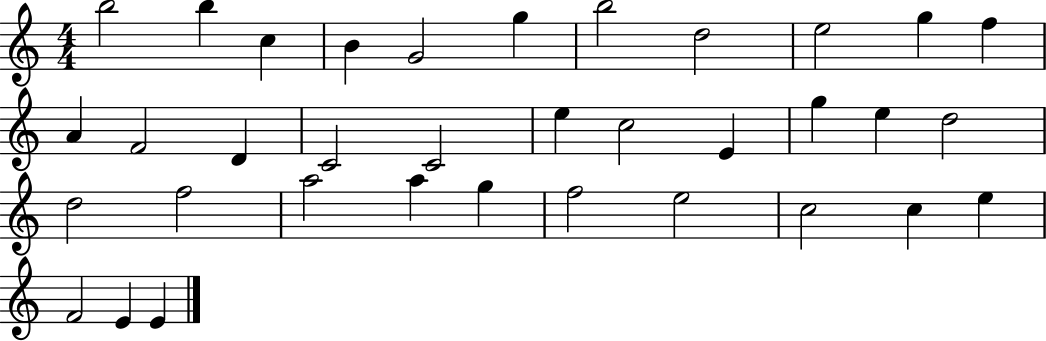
{
  \clef treble
  \numericTimeSignature
  \time 4/4
  \key c \major
  b''2 b''4 c''4 | b'4 g'2 g''4 | b''2 d''2 | e''2 g''4 f''4 | \break a'4 f'2 d'4 | c'2 c'2 | e''4 c''2 e'4 | g''4 e''4 d''2 | \break d''2 f''2 | a''2 a''4 g''4 | f''2 e''2 | c''2 c''4 e''4 | \break f'2 e'4 e'4 | \bar "|."
}